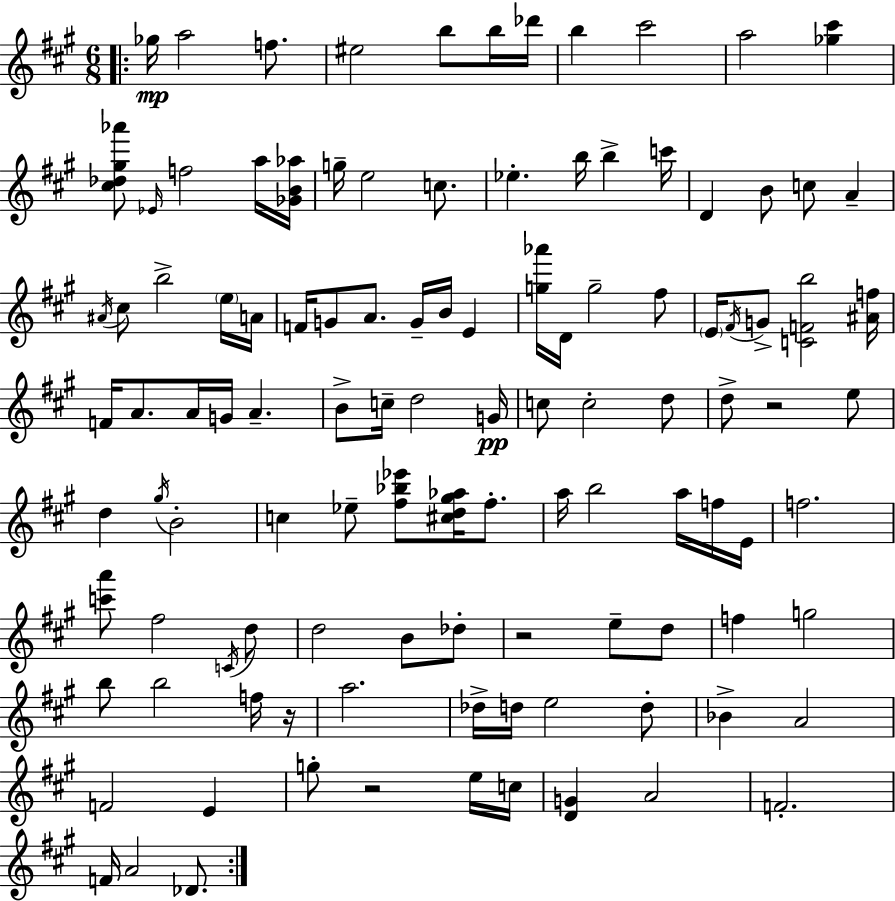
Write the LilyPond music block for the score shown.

{
  \clef treble
  \numericTimeSignature
  \time 6/8
  \key a \major
  \repeat volta 2 { \bar ".|:" ges''16\mp a''2 f''8. | eis''2 b''8 b''16 des'''16 | b''4 cis'''2 | a''2 <ges'' cis'''>4 | \break <cis'' des'' gis'' aes'''>8 \grace { ees'16 } f''2 a''16 <ges' b' aes''>16 | g''16-- e''2 c''8. | ees''4.-. b''16 b''4-> c'''16 | d'4 b'8 c''8 a'4-- | \break \acciaccatura { ais'16 } cis''8 b''2-> \parenthesize e''16 a'16 | f'16 g'8 a'8. g'16-- b'16 e'4 | <g'' aes'''>16 d'16 g''2-- fis''8 | \parenthesize e'16 \acciaccatura { fis'16 } g'8-> <c' f' b''>2 <ais' f''>16 | \break f'16 a'8. a'16 g'16 a'4.-- | b'8-> c''16-- d''2 g'16\pp | c''8 c''2-. d''8 | d''8-> r2 e''8 | \break d''4 \acciaccatura { gis''16 } b'2-. | c''4 ees''8-- <fis'' bes'' ees'''>8 <cis'' d'' gis'' aes''>16 fis''8.-. | a''16 b''2 a''16 f''16 e'16 | f''2. | \break <c''' a'''>8 fis''2 \acciaccatura { c'16 } d''8 | d''2 b'8 des''8-. | r2 e''8-- d''8 | f''4 g''2 | \break b''8 b''2 f''16 r16 | a''2. | des''16-> d''16 e''2 d''8-. | bes'4-> a'2 | \break f'2 e'4 | g''8-. r2 e''16 c''16 | <d' g'>4 a'2 | f'2.-. | \break f'16 a'2 des'8. | }
}